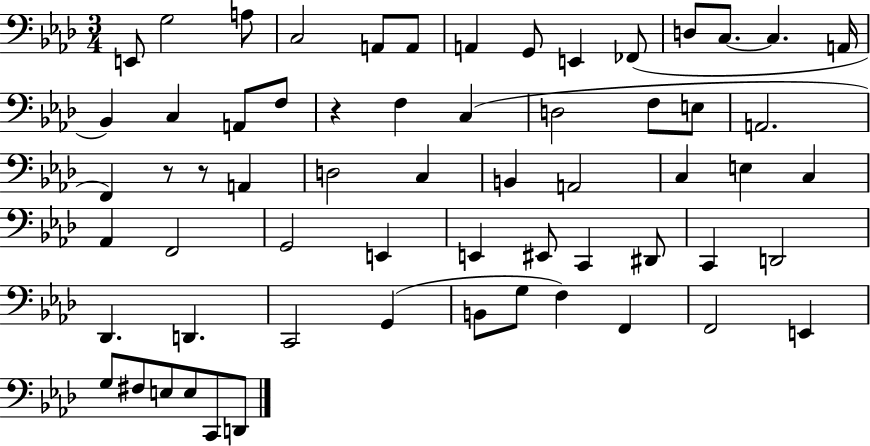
E2/e G3/h A3/e C3/h A2/e A2/e A2/q G2/e E2/q Fb2/e D3/e C3/e. C3/q. A2/s Bb2/q C3/q A2/e F3/e R/q F3/q C3/q D3/h F3/e E3/e A2/h. F2/q R/e R/e A2/q D3/h C3/q B2/q A2/h C3/q E3/q C3/q Ab2/q F2/h G2/h E2/q E2/q E#2/e C2/q D#2/e C2/q D2/h Db2/q. D2/q. C2/h G2/q B2/e G3/e F3/q F2/q F2/h E2/q G3/e F#3/e E3/e E3/e C2/e D2/e